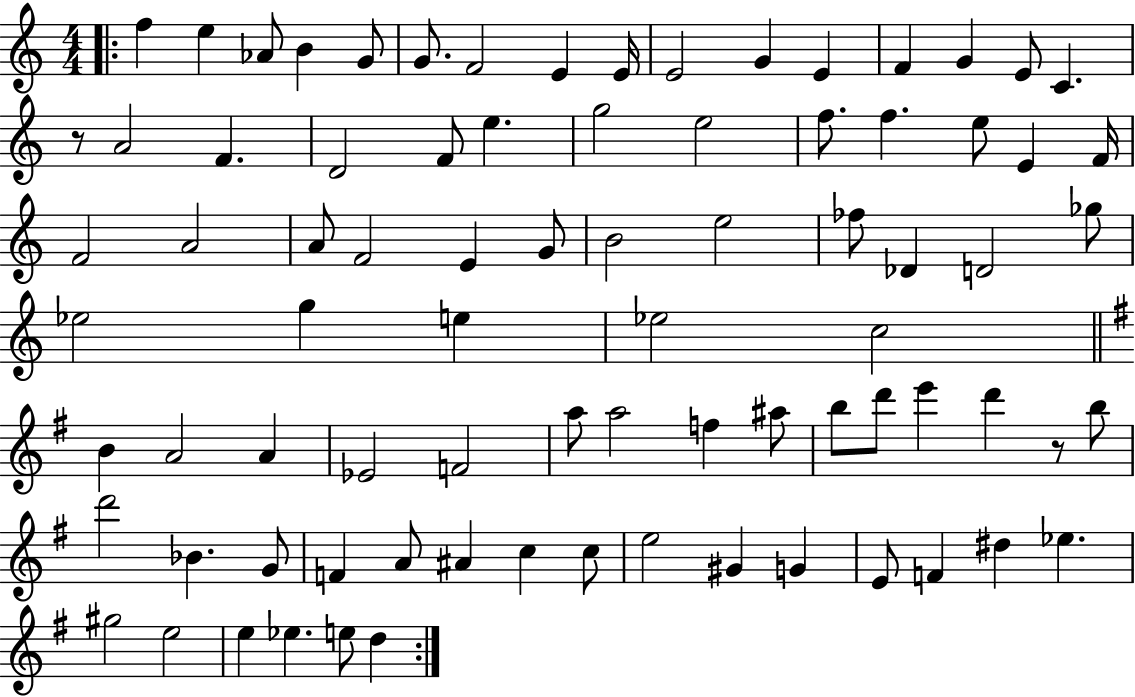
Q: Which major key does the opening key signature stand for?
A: C major